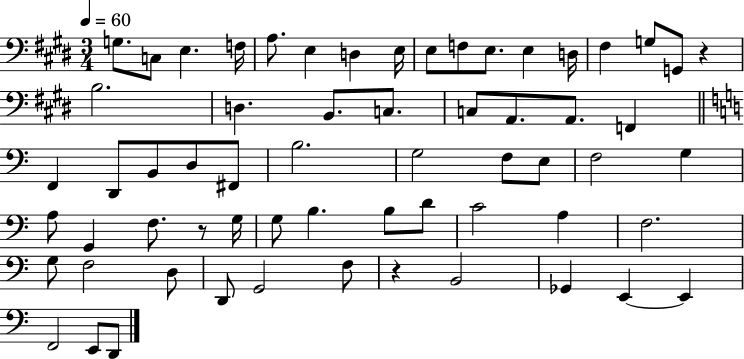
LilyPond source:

{
  \clef bass
  \numericTimeSignature
  \time 3/4
  \key e \major
  \tempo 4 = 60
  g8. c8 e4. f16 | a8. e4 d4 e16 | e8 f8 e8. e4 d16 | fis4 g8 g,8 r4 | \break b2. | d4. b,8. c8. | c8 a,8. a,8. f,4 | \bar "||" \break \key c \major f,4 d,8 b,8 d8 fis,8 | b2. | g2 f8 e8 | f2 g4 | \break a8 g,4 f8. r8 g16 | g8 b4. b8 d'8 | c'2 a4 | f2. | \break g8 f2 d8 | d,8 g,2 f8 | r4 b,2 | ges,4 e,4~ e,4 | \break f,2 e,8 d,8 | \bar "|."
}